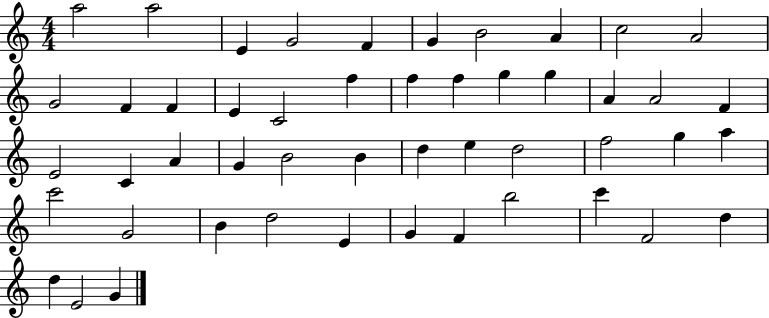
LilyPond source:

{
  \clef treble
  \numericTimeSignature
  \time 4/4
  \key c \major
  a''2 a''2 | e'4 g'2 f'4 | g'4 b'2 a'4 | c''2 a'2 | \break g'2 f'4 f'4 | e'4 c'2 f''4 | f''4 f''4 g''4 g''4 | a'4 a'2 f'4 | \break e'2 c'4 a'4 | g'4 b'2 b'4 | d''4 e''4 d''2 | f''2 g''4 a''4 | \break c'''2 g'2 | b'4 d''2 e'4 | g'4 f'4 b''2 | c'''4 f'2 d''4 | \break d''4 e'2 g'4 | \bar "|."
}